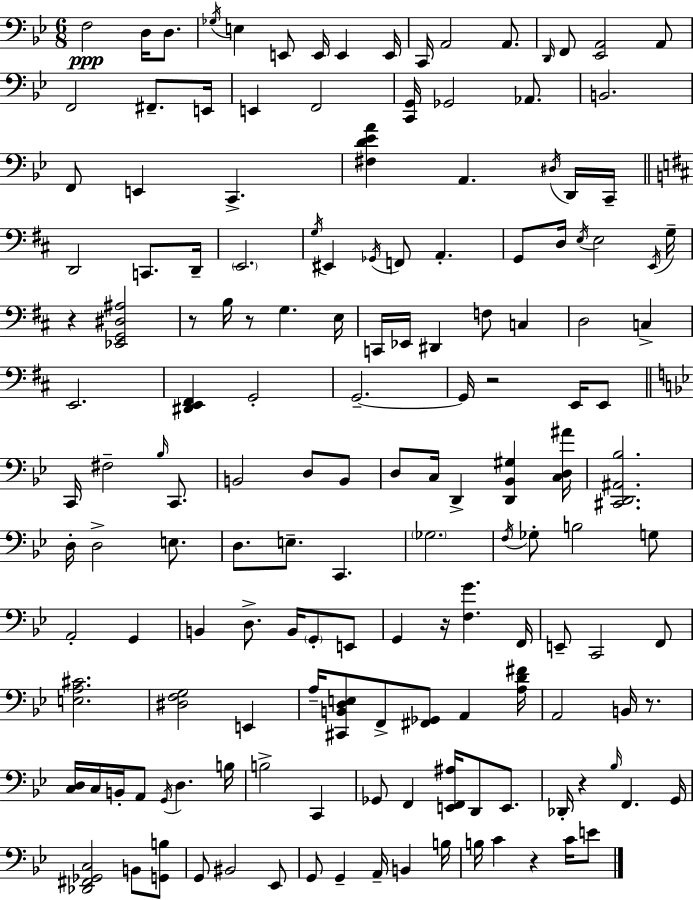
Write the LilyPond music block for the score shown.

{
  \clef bass
  \numericTimeSignature
  \time 6/8
  \key g \minor
  f2\ppp d16 d8. | \acciaccatura { ges16 } e4 e,8 e,16 e,4 e,16 | c,16 a,2 a,8. | \grace { d,16 } f,8 <ees, a,>2 a,8 | \break f,2 fis,8.-- e,16 | e,4 f,2 | <c, g,>16 ges,2 aes,8. | b,2. | \break f,8 e,4 c,4.-> | <fis d' ees' a'>4 a,4. \acciaccatura { dis16 } d,16 c,16-- | \bar "||" \break \key b \minor d,2 c,8. d,16-- | \parenthesize e,2. | \acciaccatura { g16 } eis,4 \acciaccatura { ges,16 } f,8 a,4.-. | g,8 d16 \acciaccatura { e16 } e2 \acciaccatura { e,16 } g16-- | \break r4 <ees, g, dis ais>2 | r8 b16 r8 g4. e16 | c,16 ees,16 dis,4 f8 c4 | d2 c4-> | \break e,2. | <dis, e, fis,>4 g,2-. | g,2.--~ | g,16 r2 e,16 e,8 | \break \bar "||" \break \key bes \major c,16 fis2-- \grace { bes16 } c,8. | b,2 d8 b,8 | d8 c16 d,4-> <d, bes, gis>4 <c d ais'>16 | <cis, d, ais, bes>2. | \break d16-. d2-> e8. | d8. e8.-- c,4. | \parenthesize ges2. | \acciaccatura { f16 } ges8-. b2 g8 | \break a,2-. g,4 | b,4 d8.-> b,16 \parenthesize g,8-. e,8 | g,4 r16 <f g'>4. f,16 | e,8-- c,2 f,8 | \break <e a cis'>2. | <dis f g>2 e,4 | a16-- <cis, b, d e>8 f,8-> <fis, ges,>8 a,4 <a d' fis'>16 | a,2 b,16 r8. | \break <c d>16 c16 b,16-. a,8 \acciaccatura { g,16 } d4. b16 | b2-> c,4 | ges,8 f,4 <e, f, ais>16 d,8 e,8. | des,16-. r4 \grace { bes16 } f,4. g,16 | \break <des, fis, ges, c>2 b,8 <g, b>8 | g,8 bis,2 ees,8 | g,8 g,4-- a,16-- b,4 b16 | b16 c'4 r4 c'16 e'8 | \break \bar "|."
}